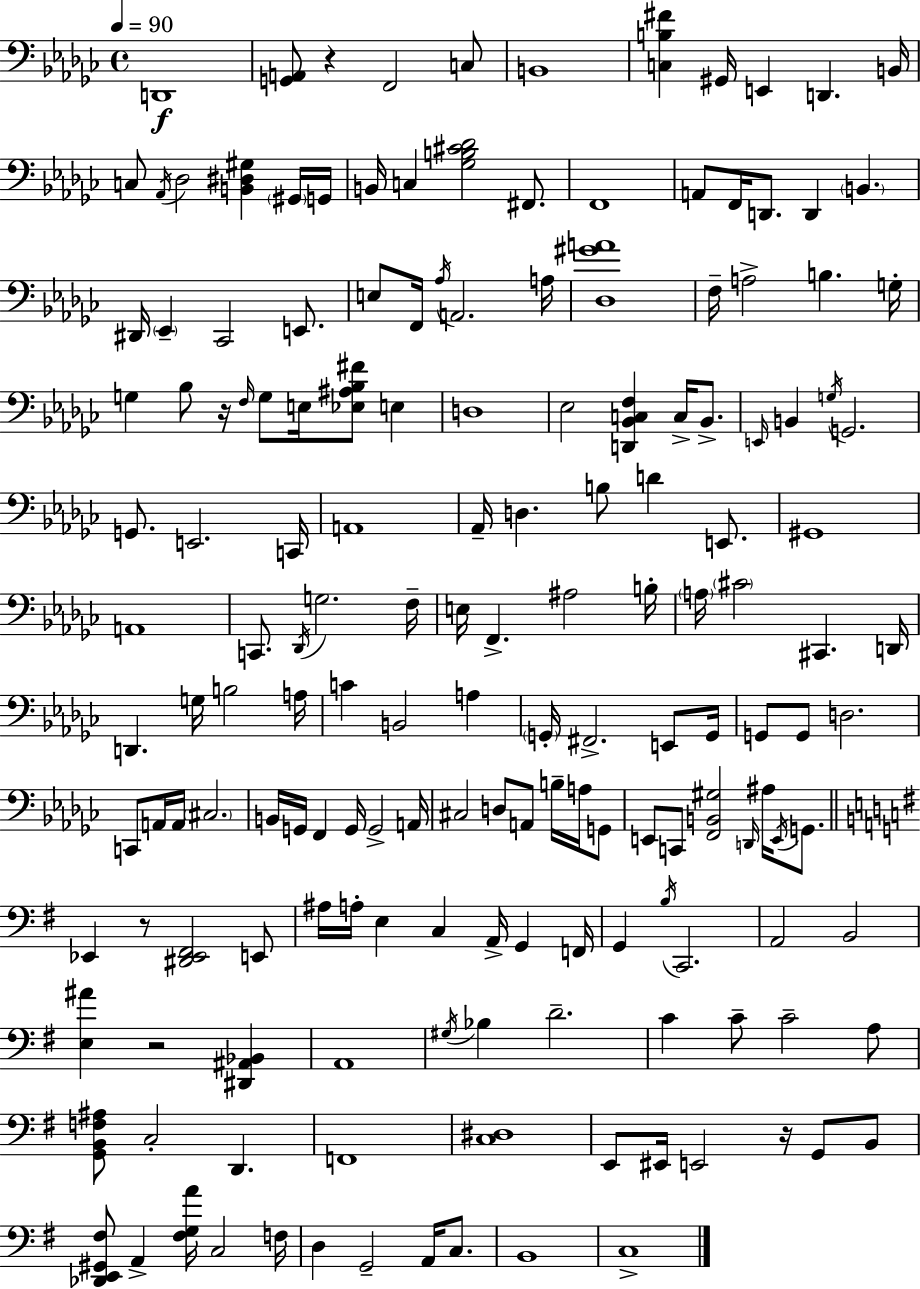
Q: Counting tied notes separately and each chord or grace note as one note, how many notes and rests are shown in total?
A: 167